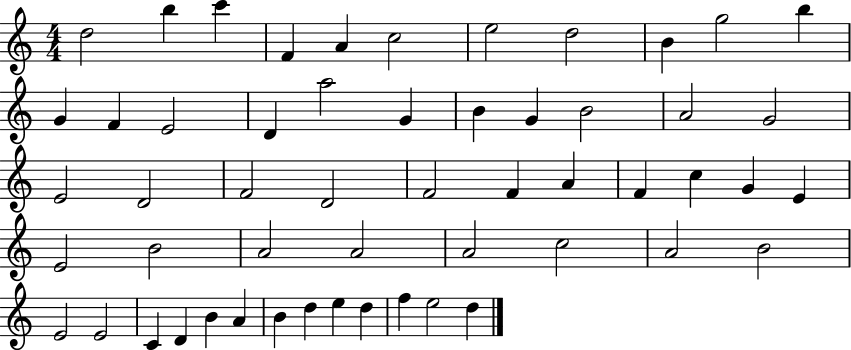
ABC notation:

X:1
T:
M:4/4
L:1/8
K:C
d4 b2 c'2 | F2 A2 c4 | e4 d4 | B2 g4 b2 |
G2 F2 E4 | D2 a4 G2 | B2 G2 B4 | A4 G4 |
E4 D4 | F4 D4 | F4 F2 A2 | F2 c2 G2 E2 |
E4 B4 | A4 A4 | A4 c4 | A4 B4 |
E4 E4 | C2 D2 B2 A2 | B2 d2 e2 d2 | f2 e4 d2 |]